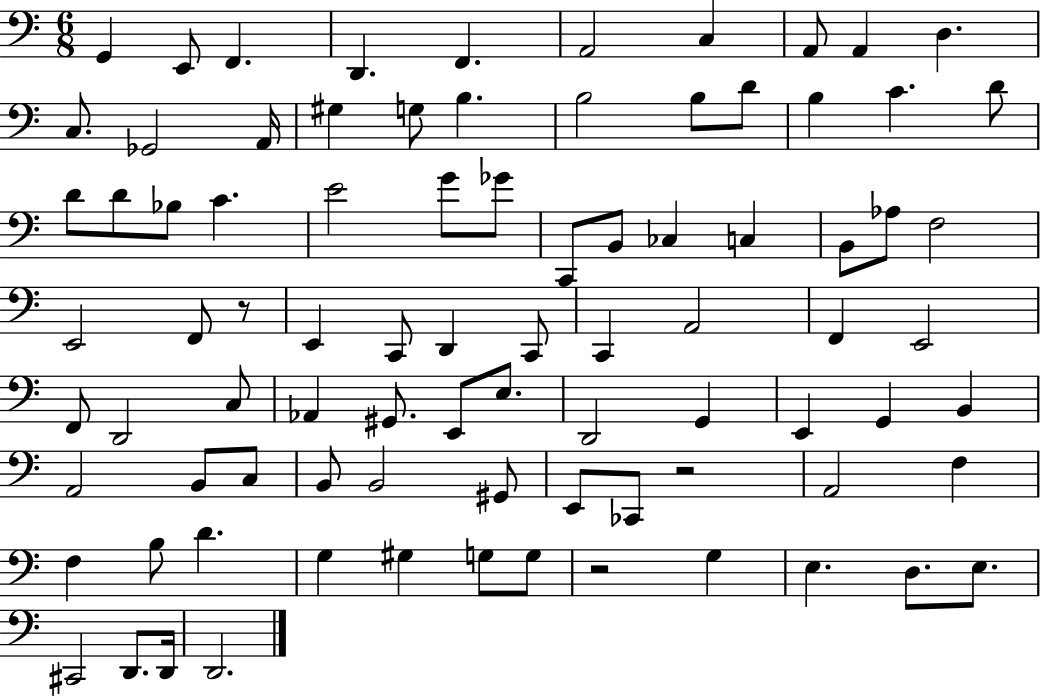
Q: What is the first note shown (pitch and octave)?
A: G2